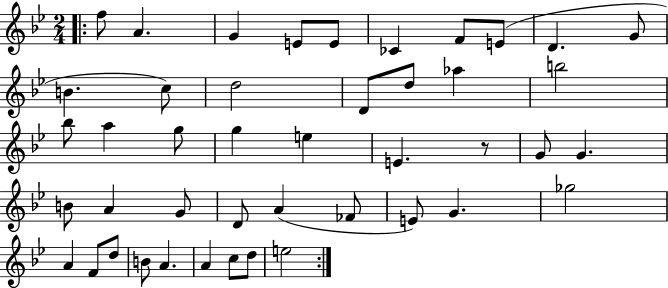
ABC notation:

X:1
T:
M:2/4
L:1/8
K:Bb
|: f A3 | G2 =E =E | _C2 F (=E | D3 G |
=B3 c) | d4 | D d _a2 | =b4 |
b a2 g | g2 =e2 | =E3 z | G G3 |
=B A2 G | D (A2 _F | =E) G3 | _g4 |
A2 F d | =B A3 | A2 c d | =e4 :|